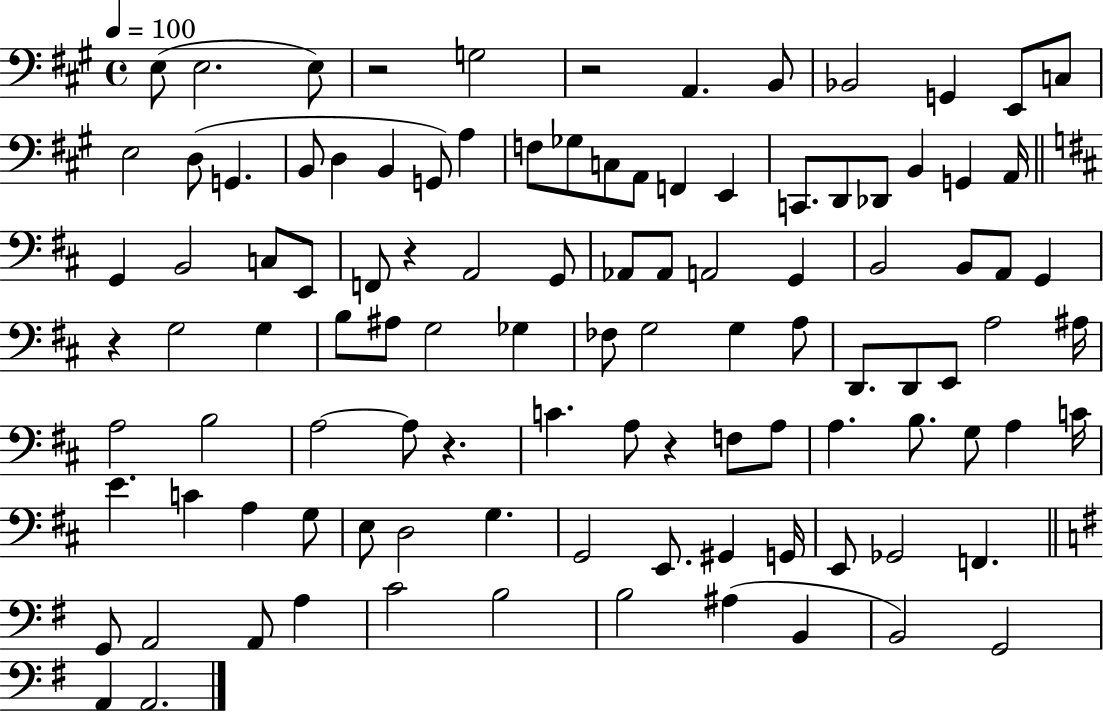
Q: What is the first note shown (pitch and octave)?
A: E3